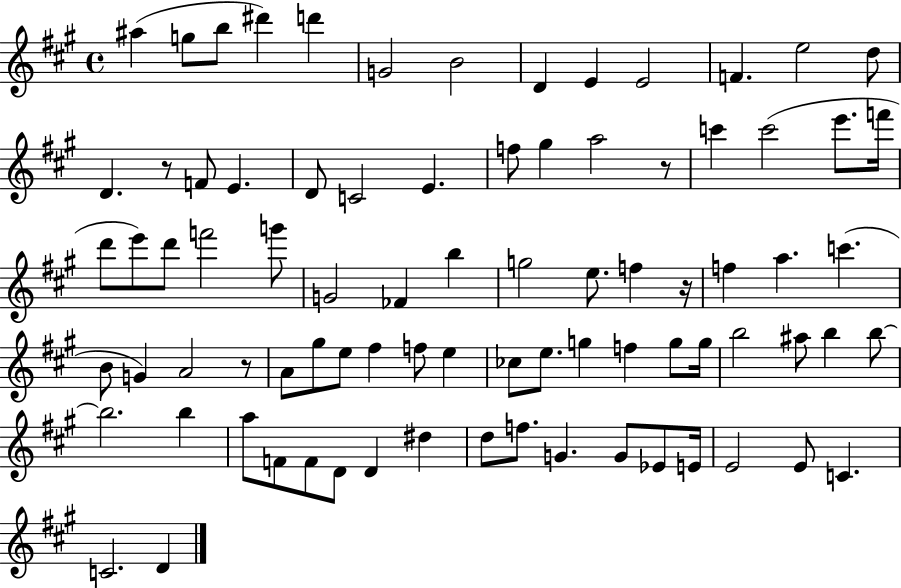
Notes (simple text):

A#5/q G5/e B5/e D#6/q D6/q G4/h B4/h D4/q E4/q E4/h F4/q. E5/h D5/e D4/q. R/e F4/e E4/q. D4/e C4/h E4/q. F5/e G#5/q A5/h R/e C6/q C6/h E6/e. F6/s D6/e E6/e D6/e F6/h G6/e G4/h Fb4/q B5/q G5/h E5/e. F5/q R/s F5/q A5/q. C6/q. B4/e G4/q A4/h R/e A4/e G#5/e E5/e F#5/q F5/e E5/q Cb5/e E5/e. G5/q F5/q G5/e G5/s B5/h A#5/e B5/q B5/e B5/h. B5/q A5/e F4/e F4/e D4/e D4/q D#5/q D5/e F5/e. G4/q. G4/e Eb4/e E4/s E4/h E4/e C4/q. C4/h. D4/q